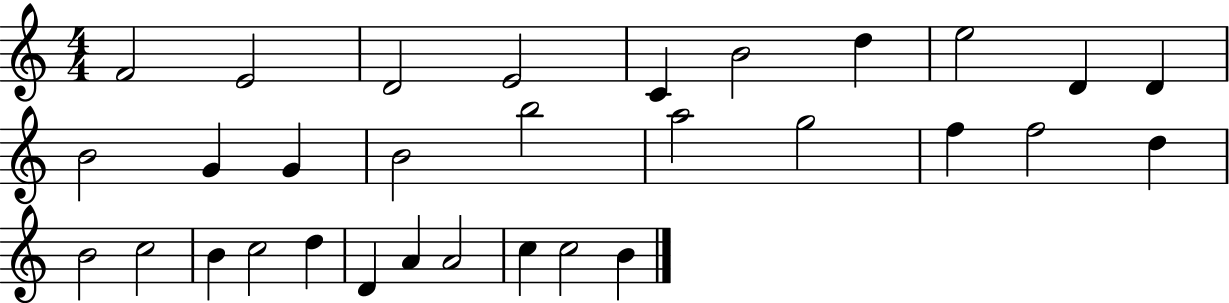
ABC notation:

X:1
T:
M:4/4
L:1/8
K:C
F4 E4 | D4 E4 | C2 B4 d2 | e4 D2 D2 |
B4 G2 G2 | B4 b4 | a4 g4 | f2 f4 d2 |
B4 c4 | B2 c4 d2 | D2 A2 A4 | c2 c4 B2 |]